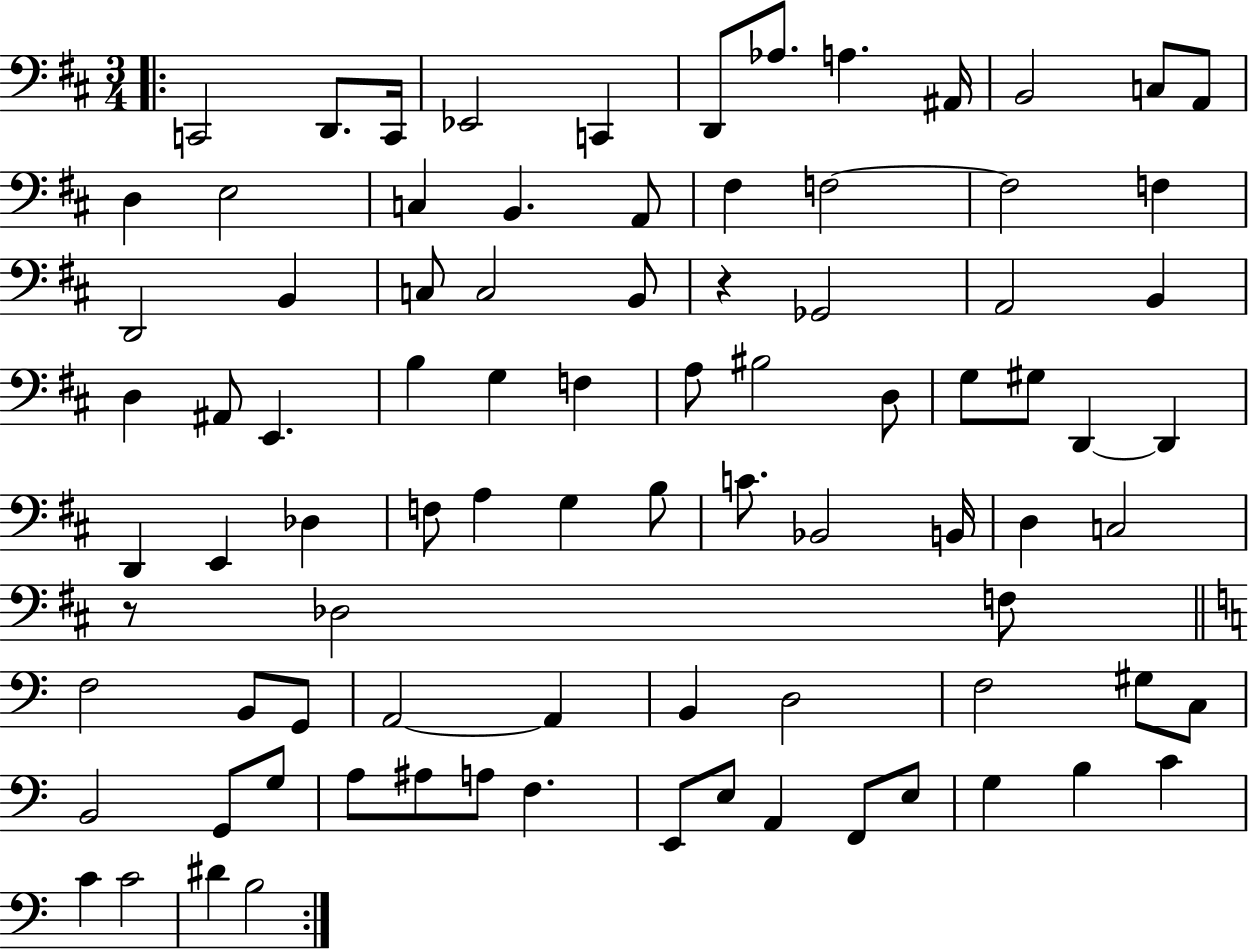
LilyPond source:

{
  \clef bass
  \numericTimeSignature
  \time 3/4
  \key d \major
  \repeat volta 2 { \bar ".|:" c,2 d,8. c,16 | ees,2 c,4 | d,8 aes8. a4. ais,16 | b,2 c8 a,8 | \break d4 e2 | c4 b,4. a,8 | fis4 f2~ | f2 f4 | \break d,2 b,4 | c8 c2 b,8 | r4 ges,2 | a,2 b,4 | \break d4 ais,8 e,4. | b4 g4 f4 | a8 bis2 d8 | g8 gis8 d,4~ d,4 | \break d,4 e,4 des4 | f8 a4 g4 b8 | c'8. bes,2 b,16 | d4 c2 | \break r8 des2 f8 | \bar "||" \break \key c \major f2 b,8 g,8 | a,2~ a,4 | b,4 d2 | f2 gis8 c8 | \break b,2 g,8 g8 | a8 ais8 a8 f4. | e,8 e8 a,4 f,8 e8 | g4 b4 c'4 | \break c'4 c'2 | dis'4 b2 | }
}